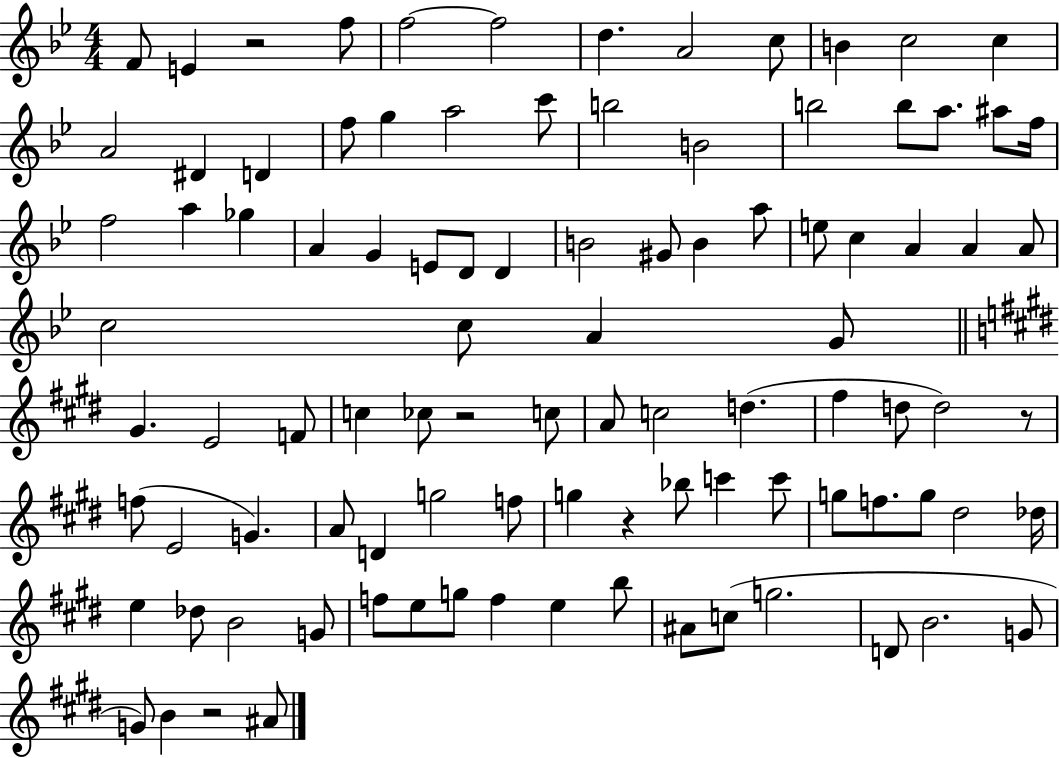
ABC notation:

X:1
T:
M:4/4
L:1/8
K:Bb
F =E2 z4 f | f4- f4 | d3 A4 c | =B2 c4 c2 |
A4 ^D2 =D2 | f g2 a4 c' | =b4 =B4 | =b4 =b a3/2 ^a f/2 |
f4 a2 _g2 | A2 G2 =E D D2 | =B4 ^G =B2 a | =e c2 A2 A2 A |
c4 c A2 G ||
K:E
G3 E4 =F | =c2 _c z4 =c | A =c4 (=d3 | f2 =d =d4) z |
(=f E4 =G3) | A =D2 =g4 =f | =g2 z2 _b =c'2 =c' | =g =f3/2 =g d4 _d/2 |
e2 _d B4 =G | =f e =g =f2 e2 b | ^A (=c =g6 | =D B6 =G |
=G) B2 z4 ^A |]